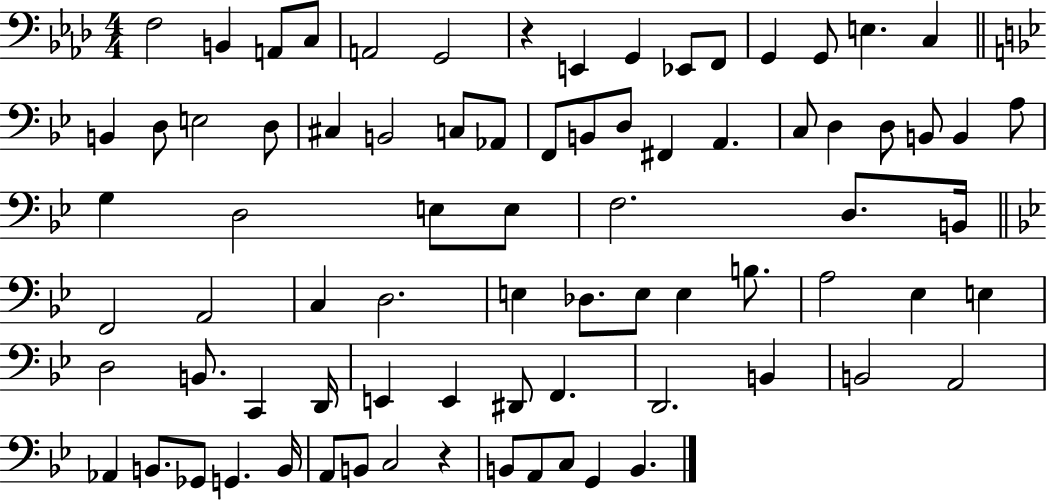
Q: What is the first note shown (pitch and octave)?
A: F3